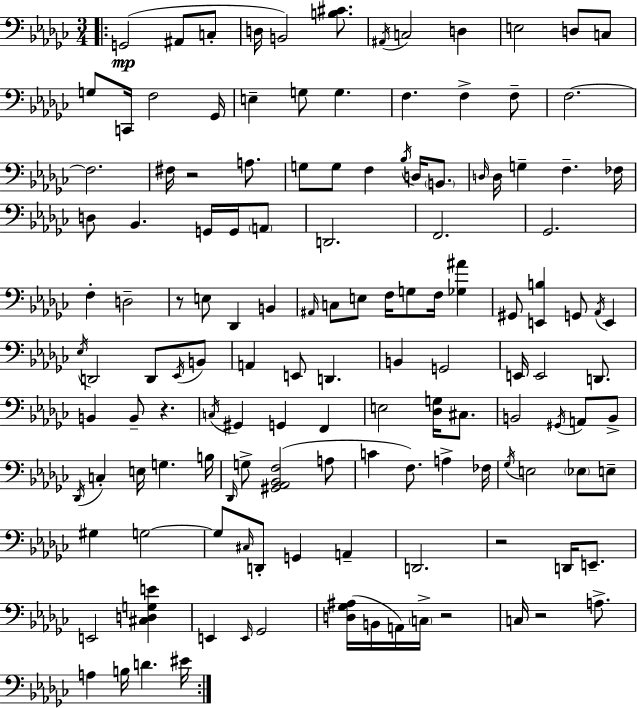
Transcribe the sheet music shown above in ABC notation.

X:1
T:
M:3/4
L:1/8
K:Ebm clef=bass
|: (!mp!=G,,4 ^A,, .=C, | =D,/2 =B,,4) [=B,^C]3/2 | {/^A,,/2} =C,4 =D,2 | =E,4 =D, =C, |
=G, =C,,/2 F,4 _G,,/2 | !tenuto!=E,2 =G, =G,3 | F,3 !accent!F,2 !tenuto!F, | F,6- |
F,6 | ^F,/2 z4 =A,3/2 | =G, =G, F,2 {/B,/2} =D,/2 =B,,3/2 | {=D,/2} =D,/2 !tenuto!=G,2 !tenuto!F,3 _F,/2 |
=D, B,,3 =G,,/2 =G,,/2 =A,, | =D,,6 | F,,6 | G,,6 |
.F,2 !tenuto!=D,4 | z =E, D,,2 =B,,2 | {^A,,/2} =C, =E, F,/2 =G, F,/2 [_G,^A]2 | ^G,, [=E,,=B,]2 =G,, {/A,,/2} =E,,2 |
{/E,/2} =D,,4 =D,, {/E,,/2} =B,, | =A,,2 =E,, =D,,3 | =B,,2 =G,,4 | =E,,/2 =E,,4 =D,,3/2 |
=B,,2 !tenuto!=B,, z3 | {/=C,/2} ^G,,2 =G,,2 F,,2 | =E,4 [D,=G,]/2 ^C,3/2 | =B,,4 {/^G,,/2} =A,, !accent!=B,, |
{/D,,/2} .=C,2 =E,/2 =G,3 =B,/2 | {D,,/2} !accent!=G, ([^G,,A,,B,,F,]4 =A, | =C2 F,3/2) !accent!=A,2 _F,/2 | {/G,/2} =E,4 _E, !tenuto!=E, |
^G,2 =G,4- | =G, {^C,/2} .=D,, =G,,2 !tenuto!=A,,2 | =D,,6 | z4 =D,,/2 !tenuto!=E,,3/2 |
=E,,4 [^C,=D,=G,=E]2 | =E,,2 {=E,,/2} G,,4 | ([=D,G,^A,]/2 =B,,/2 =A,,/2) !accent!=C,/2 z4 | =C,/2 z4 !accent!=A,3/2 |
=A,2 =B,/2 =D3 ^E/2 :|